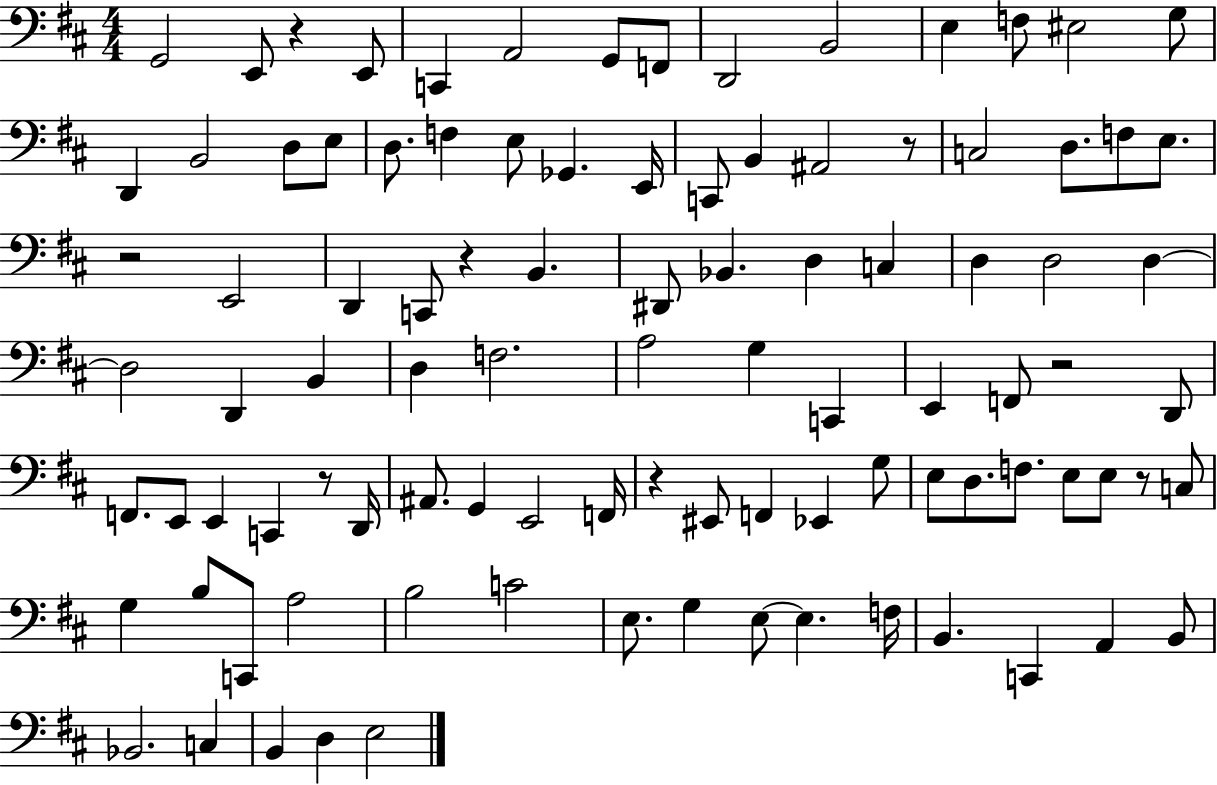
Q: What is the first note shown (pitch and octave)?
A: G2